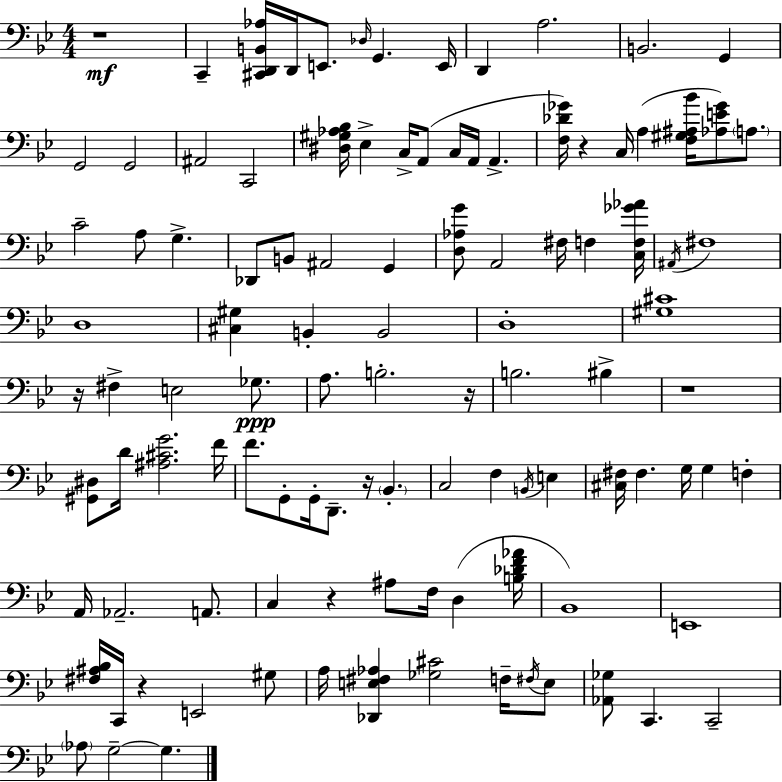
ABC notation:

X:1
T:
M:4/4
L:1/8
K:Gm clef=bass
!mf!z8 | !tenuto!C,,2 [^C,,D,,=B,,_A,]/2 D,,/2 =E,,3/2 {_D,/2} G,,3 =E,,/2 | D,,2 A,6 | =B,,6 G,,2 |
G,,4 G,,4 | ^A,,4 C,,4 | [^D,^G,_A,B,]/2 !accent!E,2 !accent!C,/2 (=A,, C,/2 =A,,/2 !accent!=A,,3 | [F,_D_G]/2) z2 C,/2 (A,2 [F,^G,^A,B]/2 [_A,=E_G]) =A,3/2 |
!tenuto!C4 A, !accent!G,3 | _D,, =B,, ^A,,4 G,,2 | [D,_A,G] =A,,4 ^F,/2 =F,2 [C,=F,_G_A]/2 | {/^A,,/2} ^F,8 |
D,8 | [^C,^G,]2 .=B,,2 =B,,4 | .D,8 | [^G,^C]8 |
z/2 !accent!^F,2 =E,4 !ppp!_G,3/2 | A,3/2 .=B,6 z/2 | =B,6 !accent!^B,2 | z8 |
[^G,,^D,] =D/2 [^A,^C=G]6 F/2 | F3/2 .G,, .G,,/2 !tenuto!D,,3/2 z/2 .B,,3 | C,4 F,2 {/=B,,/2} =E,2 | [^C,^F,]/2 ^F,3 G,/2 G,2 .=F,2 |
A,,/2 !tenuto!_A,,6 =A,,3/2 | C,2 z2 ^A, F,/2 (D,2 [=B,_DF_A]/2 | B,,8) | =E,,8 |
[^F,^A,B,]/2 C,,/2 z2 =E,,4 ^G, | A,/2 [_D,,=E,^F,_A,]2 [_G,^C]4 !tenuto!=F,/2 {/^F,/2} =E, | [_A,,_G,] C,,3 !tenuto!C,,4 | _A, !tenuto!G,4- G,3 |]